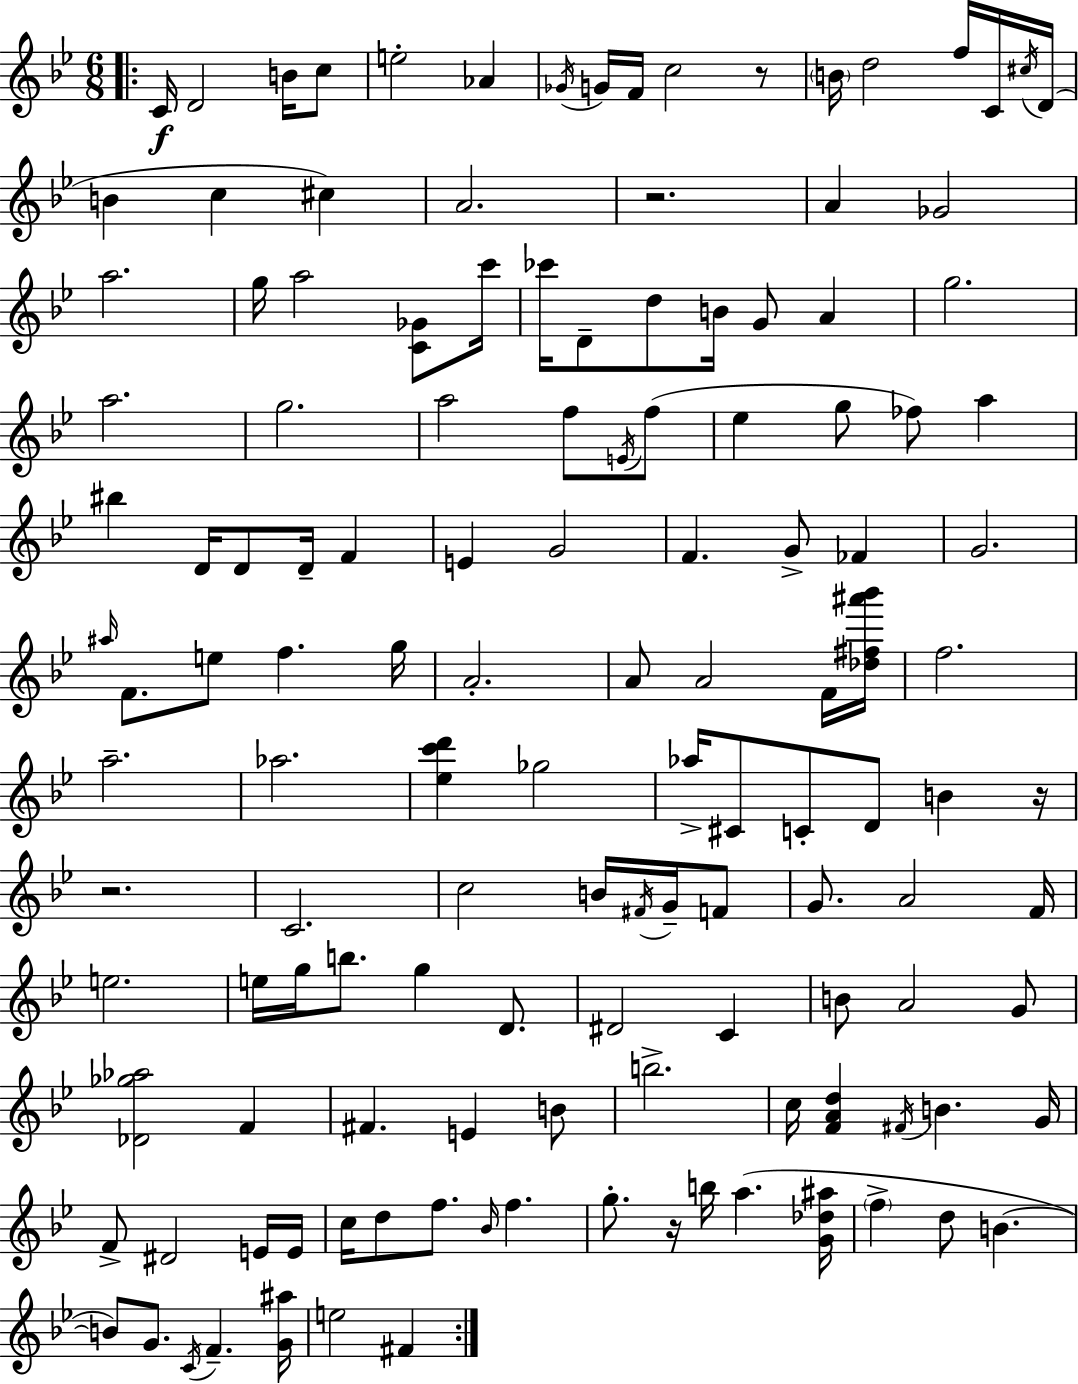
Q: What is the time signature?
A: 6/8